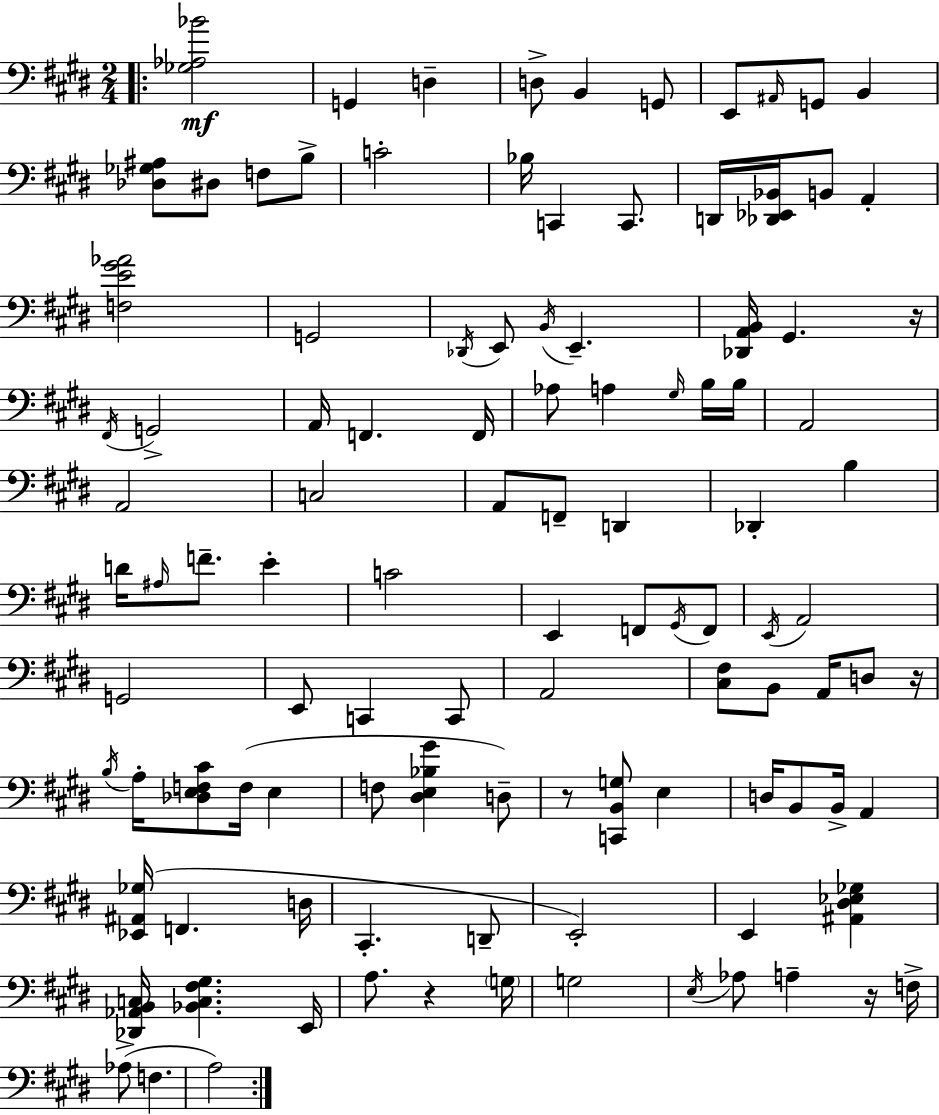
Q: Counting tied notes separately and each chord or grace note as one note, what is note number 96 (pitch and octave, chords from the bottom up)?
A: G3